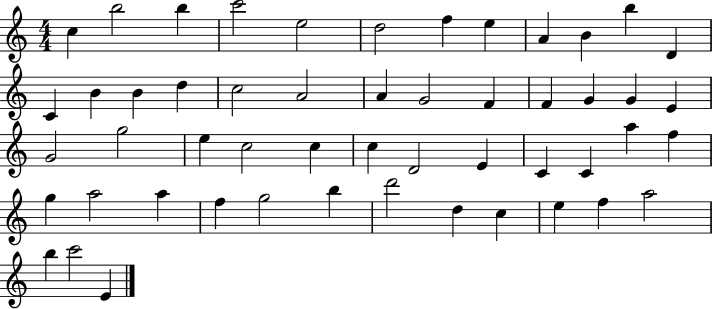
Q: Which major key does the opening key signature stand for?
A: C major